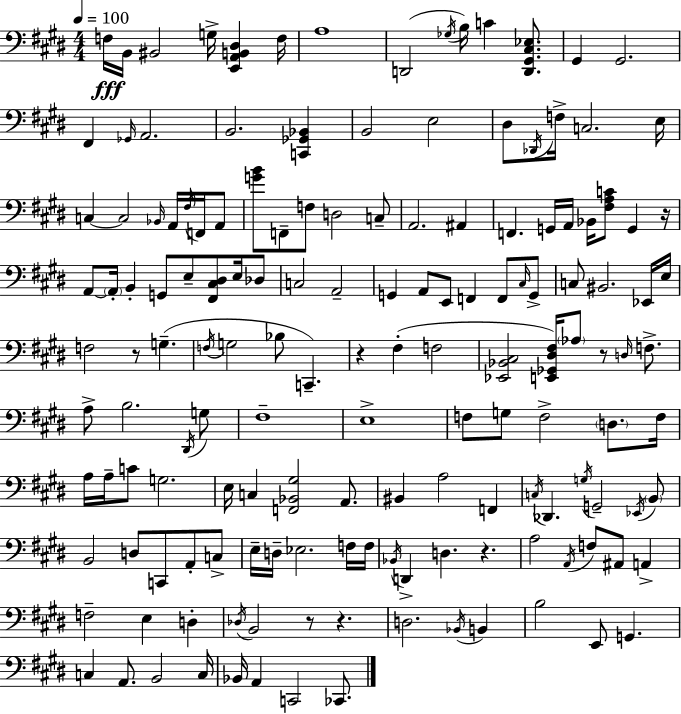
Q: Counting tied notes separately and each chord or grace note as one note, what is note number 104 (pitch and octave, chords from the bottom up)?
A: Db2